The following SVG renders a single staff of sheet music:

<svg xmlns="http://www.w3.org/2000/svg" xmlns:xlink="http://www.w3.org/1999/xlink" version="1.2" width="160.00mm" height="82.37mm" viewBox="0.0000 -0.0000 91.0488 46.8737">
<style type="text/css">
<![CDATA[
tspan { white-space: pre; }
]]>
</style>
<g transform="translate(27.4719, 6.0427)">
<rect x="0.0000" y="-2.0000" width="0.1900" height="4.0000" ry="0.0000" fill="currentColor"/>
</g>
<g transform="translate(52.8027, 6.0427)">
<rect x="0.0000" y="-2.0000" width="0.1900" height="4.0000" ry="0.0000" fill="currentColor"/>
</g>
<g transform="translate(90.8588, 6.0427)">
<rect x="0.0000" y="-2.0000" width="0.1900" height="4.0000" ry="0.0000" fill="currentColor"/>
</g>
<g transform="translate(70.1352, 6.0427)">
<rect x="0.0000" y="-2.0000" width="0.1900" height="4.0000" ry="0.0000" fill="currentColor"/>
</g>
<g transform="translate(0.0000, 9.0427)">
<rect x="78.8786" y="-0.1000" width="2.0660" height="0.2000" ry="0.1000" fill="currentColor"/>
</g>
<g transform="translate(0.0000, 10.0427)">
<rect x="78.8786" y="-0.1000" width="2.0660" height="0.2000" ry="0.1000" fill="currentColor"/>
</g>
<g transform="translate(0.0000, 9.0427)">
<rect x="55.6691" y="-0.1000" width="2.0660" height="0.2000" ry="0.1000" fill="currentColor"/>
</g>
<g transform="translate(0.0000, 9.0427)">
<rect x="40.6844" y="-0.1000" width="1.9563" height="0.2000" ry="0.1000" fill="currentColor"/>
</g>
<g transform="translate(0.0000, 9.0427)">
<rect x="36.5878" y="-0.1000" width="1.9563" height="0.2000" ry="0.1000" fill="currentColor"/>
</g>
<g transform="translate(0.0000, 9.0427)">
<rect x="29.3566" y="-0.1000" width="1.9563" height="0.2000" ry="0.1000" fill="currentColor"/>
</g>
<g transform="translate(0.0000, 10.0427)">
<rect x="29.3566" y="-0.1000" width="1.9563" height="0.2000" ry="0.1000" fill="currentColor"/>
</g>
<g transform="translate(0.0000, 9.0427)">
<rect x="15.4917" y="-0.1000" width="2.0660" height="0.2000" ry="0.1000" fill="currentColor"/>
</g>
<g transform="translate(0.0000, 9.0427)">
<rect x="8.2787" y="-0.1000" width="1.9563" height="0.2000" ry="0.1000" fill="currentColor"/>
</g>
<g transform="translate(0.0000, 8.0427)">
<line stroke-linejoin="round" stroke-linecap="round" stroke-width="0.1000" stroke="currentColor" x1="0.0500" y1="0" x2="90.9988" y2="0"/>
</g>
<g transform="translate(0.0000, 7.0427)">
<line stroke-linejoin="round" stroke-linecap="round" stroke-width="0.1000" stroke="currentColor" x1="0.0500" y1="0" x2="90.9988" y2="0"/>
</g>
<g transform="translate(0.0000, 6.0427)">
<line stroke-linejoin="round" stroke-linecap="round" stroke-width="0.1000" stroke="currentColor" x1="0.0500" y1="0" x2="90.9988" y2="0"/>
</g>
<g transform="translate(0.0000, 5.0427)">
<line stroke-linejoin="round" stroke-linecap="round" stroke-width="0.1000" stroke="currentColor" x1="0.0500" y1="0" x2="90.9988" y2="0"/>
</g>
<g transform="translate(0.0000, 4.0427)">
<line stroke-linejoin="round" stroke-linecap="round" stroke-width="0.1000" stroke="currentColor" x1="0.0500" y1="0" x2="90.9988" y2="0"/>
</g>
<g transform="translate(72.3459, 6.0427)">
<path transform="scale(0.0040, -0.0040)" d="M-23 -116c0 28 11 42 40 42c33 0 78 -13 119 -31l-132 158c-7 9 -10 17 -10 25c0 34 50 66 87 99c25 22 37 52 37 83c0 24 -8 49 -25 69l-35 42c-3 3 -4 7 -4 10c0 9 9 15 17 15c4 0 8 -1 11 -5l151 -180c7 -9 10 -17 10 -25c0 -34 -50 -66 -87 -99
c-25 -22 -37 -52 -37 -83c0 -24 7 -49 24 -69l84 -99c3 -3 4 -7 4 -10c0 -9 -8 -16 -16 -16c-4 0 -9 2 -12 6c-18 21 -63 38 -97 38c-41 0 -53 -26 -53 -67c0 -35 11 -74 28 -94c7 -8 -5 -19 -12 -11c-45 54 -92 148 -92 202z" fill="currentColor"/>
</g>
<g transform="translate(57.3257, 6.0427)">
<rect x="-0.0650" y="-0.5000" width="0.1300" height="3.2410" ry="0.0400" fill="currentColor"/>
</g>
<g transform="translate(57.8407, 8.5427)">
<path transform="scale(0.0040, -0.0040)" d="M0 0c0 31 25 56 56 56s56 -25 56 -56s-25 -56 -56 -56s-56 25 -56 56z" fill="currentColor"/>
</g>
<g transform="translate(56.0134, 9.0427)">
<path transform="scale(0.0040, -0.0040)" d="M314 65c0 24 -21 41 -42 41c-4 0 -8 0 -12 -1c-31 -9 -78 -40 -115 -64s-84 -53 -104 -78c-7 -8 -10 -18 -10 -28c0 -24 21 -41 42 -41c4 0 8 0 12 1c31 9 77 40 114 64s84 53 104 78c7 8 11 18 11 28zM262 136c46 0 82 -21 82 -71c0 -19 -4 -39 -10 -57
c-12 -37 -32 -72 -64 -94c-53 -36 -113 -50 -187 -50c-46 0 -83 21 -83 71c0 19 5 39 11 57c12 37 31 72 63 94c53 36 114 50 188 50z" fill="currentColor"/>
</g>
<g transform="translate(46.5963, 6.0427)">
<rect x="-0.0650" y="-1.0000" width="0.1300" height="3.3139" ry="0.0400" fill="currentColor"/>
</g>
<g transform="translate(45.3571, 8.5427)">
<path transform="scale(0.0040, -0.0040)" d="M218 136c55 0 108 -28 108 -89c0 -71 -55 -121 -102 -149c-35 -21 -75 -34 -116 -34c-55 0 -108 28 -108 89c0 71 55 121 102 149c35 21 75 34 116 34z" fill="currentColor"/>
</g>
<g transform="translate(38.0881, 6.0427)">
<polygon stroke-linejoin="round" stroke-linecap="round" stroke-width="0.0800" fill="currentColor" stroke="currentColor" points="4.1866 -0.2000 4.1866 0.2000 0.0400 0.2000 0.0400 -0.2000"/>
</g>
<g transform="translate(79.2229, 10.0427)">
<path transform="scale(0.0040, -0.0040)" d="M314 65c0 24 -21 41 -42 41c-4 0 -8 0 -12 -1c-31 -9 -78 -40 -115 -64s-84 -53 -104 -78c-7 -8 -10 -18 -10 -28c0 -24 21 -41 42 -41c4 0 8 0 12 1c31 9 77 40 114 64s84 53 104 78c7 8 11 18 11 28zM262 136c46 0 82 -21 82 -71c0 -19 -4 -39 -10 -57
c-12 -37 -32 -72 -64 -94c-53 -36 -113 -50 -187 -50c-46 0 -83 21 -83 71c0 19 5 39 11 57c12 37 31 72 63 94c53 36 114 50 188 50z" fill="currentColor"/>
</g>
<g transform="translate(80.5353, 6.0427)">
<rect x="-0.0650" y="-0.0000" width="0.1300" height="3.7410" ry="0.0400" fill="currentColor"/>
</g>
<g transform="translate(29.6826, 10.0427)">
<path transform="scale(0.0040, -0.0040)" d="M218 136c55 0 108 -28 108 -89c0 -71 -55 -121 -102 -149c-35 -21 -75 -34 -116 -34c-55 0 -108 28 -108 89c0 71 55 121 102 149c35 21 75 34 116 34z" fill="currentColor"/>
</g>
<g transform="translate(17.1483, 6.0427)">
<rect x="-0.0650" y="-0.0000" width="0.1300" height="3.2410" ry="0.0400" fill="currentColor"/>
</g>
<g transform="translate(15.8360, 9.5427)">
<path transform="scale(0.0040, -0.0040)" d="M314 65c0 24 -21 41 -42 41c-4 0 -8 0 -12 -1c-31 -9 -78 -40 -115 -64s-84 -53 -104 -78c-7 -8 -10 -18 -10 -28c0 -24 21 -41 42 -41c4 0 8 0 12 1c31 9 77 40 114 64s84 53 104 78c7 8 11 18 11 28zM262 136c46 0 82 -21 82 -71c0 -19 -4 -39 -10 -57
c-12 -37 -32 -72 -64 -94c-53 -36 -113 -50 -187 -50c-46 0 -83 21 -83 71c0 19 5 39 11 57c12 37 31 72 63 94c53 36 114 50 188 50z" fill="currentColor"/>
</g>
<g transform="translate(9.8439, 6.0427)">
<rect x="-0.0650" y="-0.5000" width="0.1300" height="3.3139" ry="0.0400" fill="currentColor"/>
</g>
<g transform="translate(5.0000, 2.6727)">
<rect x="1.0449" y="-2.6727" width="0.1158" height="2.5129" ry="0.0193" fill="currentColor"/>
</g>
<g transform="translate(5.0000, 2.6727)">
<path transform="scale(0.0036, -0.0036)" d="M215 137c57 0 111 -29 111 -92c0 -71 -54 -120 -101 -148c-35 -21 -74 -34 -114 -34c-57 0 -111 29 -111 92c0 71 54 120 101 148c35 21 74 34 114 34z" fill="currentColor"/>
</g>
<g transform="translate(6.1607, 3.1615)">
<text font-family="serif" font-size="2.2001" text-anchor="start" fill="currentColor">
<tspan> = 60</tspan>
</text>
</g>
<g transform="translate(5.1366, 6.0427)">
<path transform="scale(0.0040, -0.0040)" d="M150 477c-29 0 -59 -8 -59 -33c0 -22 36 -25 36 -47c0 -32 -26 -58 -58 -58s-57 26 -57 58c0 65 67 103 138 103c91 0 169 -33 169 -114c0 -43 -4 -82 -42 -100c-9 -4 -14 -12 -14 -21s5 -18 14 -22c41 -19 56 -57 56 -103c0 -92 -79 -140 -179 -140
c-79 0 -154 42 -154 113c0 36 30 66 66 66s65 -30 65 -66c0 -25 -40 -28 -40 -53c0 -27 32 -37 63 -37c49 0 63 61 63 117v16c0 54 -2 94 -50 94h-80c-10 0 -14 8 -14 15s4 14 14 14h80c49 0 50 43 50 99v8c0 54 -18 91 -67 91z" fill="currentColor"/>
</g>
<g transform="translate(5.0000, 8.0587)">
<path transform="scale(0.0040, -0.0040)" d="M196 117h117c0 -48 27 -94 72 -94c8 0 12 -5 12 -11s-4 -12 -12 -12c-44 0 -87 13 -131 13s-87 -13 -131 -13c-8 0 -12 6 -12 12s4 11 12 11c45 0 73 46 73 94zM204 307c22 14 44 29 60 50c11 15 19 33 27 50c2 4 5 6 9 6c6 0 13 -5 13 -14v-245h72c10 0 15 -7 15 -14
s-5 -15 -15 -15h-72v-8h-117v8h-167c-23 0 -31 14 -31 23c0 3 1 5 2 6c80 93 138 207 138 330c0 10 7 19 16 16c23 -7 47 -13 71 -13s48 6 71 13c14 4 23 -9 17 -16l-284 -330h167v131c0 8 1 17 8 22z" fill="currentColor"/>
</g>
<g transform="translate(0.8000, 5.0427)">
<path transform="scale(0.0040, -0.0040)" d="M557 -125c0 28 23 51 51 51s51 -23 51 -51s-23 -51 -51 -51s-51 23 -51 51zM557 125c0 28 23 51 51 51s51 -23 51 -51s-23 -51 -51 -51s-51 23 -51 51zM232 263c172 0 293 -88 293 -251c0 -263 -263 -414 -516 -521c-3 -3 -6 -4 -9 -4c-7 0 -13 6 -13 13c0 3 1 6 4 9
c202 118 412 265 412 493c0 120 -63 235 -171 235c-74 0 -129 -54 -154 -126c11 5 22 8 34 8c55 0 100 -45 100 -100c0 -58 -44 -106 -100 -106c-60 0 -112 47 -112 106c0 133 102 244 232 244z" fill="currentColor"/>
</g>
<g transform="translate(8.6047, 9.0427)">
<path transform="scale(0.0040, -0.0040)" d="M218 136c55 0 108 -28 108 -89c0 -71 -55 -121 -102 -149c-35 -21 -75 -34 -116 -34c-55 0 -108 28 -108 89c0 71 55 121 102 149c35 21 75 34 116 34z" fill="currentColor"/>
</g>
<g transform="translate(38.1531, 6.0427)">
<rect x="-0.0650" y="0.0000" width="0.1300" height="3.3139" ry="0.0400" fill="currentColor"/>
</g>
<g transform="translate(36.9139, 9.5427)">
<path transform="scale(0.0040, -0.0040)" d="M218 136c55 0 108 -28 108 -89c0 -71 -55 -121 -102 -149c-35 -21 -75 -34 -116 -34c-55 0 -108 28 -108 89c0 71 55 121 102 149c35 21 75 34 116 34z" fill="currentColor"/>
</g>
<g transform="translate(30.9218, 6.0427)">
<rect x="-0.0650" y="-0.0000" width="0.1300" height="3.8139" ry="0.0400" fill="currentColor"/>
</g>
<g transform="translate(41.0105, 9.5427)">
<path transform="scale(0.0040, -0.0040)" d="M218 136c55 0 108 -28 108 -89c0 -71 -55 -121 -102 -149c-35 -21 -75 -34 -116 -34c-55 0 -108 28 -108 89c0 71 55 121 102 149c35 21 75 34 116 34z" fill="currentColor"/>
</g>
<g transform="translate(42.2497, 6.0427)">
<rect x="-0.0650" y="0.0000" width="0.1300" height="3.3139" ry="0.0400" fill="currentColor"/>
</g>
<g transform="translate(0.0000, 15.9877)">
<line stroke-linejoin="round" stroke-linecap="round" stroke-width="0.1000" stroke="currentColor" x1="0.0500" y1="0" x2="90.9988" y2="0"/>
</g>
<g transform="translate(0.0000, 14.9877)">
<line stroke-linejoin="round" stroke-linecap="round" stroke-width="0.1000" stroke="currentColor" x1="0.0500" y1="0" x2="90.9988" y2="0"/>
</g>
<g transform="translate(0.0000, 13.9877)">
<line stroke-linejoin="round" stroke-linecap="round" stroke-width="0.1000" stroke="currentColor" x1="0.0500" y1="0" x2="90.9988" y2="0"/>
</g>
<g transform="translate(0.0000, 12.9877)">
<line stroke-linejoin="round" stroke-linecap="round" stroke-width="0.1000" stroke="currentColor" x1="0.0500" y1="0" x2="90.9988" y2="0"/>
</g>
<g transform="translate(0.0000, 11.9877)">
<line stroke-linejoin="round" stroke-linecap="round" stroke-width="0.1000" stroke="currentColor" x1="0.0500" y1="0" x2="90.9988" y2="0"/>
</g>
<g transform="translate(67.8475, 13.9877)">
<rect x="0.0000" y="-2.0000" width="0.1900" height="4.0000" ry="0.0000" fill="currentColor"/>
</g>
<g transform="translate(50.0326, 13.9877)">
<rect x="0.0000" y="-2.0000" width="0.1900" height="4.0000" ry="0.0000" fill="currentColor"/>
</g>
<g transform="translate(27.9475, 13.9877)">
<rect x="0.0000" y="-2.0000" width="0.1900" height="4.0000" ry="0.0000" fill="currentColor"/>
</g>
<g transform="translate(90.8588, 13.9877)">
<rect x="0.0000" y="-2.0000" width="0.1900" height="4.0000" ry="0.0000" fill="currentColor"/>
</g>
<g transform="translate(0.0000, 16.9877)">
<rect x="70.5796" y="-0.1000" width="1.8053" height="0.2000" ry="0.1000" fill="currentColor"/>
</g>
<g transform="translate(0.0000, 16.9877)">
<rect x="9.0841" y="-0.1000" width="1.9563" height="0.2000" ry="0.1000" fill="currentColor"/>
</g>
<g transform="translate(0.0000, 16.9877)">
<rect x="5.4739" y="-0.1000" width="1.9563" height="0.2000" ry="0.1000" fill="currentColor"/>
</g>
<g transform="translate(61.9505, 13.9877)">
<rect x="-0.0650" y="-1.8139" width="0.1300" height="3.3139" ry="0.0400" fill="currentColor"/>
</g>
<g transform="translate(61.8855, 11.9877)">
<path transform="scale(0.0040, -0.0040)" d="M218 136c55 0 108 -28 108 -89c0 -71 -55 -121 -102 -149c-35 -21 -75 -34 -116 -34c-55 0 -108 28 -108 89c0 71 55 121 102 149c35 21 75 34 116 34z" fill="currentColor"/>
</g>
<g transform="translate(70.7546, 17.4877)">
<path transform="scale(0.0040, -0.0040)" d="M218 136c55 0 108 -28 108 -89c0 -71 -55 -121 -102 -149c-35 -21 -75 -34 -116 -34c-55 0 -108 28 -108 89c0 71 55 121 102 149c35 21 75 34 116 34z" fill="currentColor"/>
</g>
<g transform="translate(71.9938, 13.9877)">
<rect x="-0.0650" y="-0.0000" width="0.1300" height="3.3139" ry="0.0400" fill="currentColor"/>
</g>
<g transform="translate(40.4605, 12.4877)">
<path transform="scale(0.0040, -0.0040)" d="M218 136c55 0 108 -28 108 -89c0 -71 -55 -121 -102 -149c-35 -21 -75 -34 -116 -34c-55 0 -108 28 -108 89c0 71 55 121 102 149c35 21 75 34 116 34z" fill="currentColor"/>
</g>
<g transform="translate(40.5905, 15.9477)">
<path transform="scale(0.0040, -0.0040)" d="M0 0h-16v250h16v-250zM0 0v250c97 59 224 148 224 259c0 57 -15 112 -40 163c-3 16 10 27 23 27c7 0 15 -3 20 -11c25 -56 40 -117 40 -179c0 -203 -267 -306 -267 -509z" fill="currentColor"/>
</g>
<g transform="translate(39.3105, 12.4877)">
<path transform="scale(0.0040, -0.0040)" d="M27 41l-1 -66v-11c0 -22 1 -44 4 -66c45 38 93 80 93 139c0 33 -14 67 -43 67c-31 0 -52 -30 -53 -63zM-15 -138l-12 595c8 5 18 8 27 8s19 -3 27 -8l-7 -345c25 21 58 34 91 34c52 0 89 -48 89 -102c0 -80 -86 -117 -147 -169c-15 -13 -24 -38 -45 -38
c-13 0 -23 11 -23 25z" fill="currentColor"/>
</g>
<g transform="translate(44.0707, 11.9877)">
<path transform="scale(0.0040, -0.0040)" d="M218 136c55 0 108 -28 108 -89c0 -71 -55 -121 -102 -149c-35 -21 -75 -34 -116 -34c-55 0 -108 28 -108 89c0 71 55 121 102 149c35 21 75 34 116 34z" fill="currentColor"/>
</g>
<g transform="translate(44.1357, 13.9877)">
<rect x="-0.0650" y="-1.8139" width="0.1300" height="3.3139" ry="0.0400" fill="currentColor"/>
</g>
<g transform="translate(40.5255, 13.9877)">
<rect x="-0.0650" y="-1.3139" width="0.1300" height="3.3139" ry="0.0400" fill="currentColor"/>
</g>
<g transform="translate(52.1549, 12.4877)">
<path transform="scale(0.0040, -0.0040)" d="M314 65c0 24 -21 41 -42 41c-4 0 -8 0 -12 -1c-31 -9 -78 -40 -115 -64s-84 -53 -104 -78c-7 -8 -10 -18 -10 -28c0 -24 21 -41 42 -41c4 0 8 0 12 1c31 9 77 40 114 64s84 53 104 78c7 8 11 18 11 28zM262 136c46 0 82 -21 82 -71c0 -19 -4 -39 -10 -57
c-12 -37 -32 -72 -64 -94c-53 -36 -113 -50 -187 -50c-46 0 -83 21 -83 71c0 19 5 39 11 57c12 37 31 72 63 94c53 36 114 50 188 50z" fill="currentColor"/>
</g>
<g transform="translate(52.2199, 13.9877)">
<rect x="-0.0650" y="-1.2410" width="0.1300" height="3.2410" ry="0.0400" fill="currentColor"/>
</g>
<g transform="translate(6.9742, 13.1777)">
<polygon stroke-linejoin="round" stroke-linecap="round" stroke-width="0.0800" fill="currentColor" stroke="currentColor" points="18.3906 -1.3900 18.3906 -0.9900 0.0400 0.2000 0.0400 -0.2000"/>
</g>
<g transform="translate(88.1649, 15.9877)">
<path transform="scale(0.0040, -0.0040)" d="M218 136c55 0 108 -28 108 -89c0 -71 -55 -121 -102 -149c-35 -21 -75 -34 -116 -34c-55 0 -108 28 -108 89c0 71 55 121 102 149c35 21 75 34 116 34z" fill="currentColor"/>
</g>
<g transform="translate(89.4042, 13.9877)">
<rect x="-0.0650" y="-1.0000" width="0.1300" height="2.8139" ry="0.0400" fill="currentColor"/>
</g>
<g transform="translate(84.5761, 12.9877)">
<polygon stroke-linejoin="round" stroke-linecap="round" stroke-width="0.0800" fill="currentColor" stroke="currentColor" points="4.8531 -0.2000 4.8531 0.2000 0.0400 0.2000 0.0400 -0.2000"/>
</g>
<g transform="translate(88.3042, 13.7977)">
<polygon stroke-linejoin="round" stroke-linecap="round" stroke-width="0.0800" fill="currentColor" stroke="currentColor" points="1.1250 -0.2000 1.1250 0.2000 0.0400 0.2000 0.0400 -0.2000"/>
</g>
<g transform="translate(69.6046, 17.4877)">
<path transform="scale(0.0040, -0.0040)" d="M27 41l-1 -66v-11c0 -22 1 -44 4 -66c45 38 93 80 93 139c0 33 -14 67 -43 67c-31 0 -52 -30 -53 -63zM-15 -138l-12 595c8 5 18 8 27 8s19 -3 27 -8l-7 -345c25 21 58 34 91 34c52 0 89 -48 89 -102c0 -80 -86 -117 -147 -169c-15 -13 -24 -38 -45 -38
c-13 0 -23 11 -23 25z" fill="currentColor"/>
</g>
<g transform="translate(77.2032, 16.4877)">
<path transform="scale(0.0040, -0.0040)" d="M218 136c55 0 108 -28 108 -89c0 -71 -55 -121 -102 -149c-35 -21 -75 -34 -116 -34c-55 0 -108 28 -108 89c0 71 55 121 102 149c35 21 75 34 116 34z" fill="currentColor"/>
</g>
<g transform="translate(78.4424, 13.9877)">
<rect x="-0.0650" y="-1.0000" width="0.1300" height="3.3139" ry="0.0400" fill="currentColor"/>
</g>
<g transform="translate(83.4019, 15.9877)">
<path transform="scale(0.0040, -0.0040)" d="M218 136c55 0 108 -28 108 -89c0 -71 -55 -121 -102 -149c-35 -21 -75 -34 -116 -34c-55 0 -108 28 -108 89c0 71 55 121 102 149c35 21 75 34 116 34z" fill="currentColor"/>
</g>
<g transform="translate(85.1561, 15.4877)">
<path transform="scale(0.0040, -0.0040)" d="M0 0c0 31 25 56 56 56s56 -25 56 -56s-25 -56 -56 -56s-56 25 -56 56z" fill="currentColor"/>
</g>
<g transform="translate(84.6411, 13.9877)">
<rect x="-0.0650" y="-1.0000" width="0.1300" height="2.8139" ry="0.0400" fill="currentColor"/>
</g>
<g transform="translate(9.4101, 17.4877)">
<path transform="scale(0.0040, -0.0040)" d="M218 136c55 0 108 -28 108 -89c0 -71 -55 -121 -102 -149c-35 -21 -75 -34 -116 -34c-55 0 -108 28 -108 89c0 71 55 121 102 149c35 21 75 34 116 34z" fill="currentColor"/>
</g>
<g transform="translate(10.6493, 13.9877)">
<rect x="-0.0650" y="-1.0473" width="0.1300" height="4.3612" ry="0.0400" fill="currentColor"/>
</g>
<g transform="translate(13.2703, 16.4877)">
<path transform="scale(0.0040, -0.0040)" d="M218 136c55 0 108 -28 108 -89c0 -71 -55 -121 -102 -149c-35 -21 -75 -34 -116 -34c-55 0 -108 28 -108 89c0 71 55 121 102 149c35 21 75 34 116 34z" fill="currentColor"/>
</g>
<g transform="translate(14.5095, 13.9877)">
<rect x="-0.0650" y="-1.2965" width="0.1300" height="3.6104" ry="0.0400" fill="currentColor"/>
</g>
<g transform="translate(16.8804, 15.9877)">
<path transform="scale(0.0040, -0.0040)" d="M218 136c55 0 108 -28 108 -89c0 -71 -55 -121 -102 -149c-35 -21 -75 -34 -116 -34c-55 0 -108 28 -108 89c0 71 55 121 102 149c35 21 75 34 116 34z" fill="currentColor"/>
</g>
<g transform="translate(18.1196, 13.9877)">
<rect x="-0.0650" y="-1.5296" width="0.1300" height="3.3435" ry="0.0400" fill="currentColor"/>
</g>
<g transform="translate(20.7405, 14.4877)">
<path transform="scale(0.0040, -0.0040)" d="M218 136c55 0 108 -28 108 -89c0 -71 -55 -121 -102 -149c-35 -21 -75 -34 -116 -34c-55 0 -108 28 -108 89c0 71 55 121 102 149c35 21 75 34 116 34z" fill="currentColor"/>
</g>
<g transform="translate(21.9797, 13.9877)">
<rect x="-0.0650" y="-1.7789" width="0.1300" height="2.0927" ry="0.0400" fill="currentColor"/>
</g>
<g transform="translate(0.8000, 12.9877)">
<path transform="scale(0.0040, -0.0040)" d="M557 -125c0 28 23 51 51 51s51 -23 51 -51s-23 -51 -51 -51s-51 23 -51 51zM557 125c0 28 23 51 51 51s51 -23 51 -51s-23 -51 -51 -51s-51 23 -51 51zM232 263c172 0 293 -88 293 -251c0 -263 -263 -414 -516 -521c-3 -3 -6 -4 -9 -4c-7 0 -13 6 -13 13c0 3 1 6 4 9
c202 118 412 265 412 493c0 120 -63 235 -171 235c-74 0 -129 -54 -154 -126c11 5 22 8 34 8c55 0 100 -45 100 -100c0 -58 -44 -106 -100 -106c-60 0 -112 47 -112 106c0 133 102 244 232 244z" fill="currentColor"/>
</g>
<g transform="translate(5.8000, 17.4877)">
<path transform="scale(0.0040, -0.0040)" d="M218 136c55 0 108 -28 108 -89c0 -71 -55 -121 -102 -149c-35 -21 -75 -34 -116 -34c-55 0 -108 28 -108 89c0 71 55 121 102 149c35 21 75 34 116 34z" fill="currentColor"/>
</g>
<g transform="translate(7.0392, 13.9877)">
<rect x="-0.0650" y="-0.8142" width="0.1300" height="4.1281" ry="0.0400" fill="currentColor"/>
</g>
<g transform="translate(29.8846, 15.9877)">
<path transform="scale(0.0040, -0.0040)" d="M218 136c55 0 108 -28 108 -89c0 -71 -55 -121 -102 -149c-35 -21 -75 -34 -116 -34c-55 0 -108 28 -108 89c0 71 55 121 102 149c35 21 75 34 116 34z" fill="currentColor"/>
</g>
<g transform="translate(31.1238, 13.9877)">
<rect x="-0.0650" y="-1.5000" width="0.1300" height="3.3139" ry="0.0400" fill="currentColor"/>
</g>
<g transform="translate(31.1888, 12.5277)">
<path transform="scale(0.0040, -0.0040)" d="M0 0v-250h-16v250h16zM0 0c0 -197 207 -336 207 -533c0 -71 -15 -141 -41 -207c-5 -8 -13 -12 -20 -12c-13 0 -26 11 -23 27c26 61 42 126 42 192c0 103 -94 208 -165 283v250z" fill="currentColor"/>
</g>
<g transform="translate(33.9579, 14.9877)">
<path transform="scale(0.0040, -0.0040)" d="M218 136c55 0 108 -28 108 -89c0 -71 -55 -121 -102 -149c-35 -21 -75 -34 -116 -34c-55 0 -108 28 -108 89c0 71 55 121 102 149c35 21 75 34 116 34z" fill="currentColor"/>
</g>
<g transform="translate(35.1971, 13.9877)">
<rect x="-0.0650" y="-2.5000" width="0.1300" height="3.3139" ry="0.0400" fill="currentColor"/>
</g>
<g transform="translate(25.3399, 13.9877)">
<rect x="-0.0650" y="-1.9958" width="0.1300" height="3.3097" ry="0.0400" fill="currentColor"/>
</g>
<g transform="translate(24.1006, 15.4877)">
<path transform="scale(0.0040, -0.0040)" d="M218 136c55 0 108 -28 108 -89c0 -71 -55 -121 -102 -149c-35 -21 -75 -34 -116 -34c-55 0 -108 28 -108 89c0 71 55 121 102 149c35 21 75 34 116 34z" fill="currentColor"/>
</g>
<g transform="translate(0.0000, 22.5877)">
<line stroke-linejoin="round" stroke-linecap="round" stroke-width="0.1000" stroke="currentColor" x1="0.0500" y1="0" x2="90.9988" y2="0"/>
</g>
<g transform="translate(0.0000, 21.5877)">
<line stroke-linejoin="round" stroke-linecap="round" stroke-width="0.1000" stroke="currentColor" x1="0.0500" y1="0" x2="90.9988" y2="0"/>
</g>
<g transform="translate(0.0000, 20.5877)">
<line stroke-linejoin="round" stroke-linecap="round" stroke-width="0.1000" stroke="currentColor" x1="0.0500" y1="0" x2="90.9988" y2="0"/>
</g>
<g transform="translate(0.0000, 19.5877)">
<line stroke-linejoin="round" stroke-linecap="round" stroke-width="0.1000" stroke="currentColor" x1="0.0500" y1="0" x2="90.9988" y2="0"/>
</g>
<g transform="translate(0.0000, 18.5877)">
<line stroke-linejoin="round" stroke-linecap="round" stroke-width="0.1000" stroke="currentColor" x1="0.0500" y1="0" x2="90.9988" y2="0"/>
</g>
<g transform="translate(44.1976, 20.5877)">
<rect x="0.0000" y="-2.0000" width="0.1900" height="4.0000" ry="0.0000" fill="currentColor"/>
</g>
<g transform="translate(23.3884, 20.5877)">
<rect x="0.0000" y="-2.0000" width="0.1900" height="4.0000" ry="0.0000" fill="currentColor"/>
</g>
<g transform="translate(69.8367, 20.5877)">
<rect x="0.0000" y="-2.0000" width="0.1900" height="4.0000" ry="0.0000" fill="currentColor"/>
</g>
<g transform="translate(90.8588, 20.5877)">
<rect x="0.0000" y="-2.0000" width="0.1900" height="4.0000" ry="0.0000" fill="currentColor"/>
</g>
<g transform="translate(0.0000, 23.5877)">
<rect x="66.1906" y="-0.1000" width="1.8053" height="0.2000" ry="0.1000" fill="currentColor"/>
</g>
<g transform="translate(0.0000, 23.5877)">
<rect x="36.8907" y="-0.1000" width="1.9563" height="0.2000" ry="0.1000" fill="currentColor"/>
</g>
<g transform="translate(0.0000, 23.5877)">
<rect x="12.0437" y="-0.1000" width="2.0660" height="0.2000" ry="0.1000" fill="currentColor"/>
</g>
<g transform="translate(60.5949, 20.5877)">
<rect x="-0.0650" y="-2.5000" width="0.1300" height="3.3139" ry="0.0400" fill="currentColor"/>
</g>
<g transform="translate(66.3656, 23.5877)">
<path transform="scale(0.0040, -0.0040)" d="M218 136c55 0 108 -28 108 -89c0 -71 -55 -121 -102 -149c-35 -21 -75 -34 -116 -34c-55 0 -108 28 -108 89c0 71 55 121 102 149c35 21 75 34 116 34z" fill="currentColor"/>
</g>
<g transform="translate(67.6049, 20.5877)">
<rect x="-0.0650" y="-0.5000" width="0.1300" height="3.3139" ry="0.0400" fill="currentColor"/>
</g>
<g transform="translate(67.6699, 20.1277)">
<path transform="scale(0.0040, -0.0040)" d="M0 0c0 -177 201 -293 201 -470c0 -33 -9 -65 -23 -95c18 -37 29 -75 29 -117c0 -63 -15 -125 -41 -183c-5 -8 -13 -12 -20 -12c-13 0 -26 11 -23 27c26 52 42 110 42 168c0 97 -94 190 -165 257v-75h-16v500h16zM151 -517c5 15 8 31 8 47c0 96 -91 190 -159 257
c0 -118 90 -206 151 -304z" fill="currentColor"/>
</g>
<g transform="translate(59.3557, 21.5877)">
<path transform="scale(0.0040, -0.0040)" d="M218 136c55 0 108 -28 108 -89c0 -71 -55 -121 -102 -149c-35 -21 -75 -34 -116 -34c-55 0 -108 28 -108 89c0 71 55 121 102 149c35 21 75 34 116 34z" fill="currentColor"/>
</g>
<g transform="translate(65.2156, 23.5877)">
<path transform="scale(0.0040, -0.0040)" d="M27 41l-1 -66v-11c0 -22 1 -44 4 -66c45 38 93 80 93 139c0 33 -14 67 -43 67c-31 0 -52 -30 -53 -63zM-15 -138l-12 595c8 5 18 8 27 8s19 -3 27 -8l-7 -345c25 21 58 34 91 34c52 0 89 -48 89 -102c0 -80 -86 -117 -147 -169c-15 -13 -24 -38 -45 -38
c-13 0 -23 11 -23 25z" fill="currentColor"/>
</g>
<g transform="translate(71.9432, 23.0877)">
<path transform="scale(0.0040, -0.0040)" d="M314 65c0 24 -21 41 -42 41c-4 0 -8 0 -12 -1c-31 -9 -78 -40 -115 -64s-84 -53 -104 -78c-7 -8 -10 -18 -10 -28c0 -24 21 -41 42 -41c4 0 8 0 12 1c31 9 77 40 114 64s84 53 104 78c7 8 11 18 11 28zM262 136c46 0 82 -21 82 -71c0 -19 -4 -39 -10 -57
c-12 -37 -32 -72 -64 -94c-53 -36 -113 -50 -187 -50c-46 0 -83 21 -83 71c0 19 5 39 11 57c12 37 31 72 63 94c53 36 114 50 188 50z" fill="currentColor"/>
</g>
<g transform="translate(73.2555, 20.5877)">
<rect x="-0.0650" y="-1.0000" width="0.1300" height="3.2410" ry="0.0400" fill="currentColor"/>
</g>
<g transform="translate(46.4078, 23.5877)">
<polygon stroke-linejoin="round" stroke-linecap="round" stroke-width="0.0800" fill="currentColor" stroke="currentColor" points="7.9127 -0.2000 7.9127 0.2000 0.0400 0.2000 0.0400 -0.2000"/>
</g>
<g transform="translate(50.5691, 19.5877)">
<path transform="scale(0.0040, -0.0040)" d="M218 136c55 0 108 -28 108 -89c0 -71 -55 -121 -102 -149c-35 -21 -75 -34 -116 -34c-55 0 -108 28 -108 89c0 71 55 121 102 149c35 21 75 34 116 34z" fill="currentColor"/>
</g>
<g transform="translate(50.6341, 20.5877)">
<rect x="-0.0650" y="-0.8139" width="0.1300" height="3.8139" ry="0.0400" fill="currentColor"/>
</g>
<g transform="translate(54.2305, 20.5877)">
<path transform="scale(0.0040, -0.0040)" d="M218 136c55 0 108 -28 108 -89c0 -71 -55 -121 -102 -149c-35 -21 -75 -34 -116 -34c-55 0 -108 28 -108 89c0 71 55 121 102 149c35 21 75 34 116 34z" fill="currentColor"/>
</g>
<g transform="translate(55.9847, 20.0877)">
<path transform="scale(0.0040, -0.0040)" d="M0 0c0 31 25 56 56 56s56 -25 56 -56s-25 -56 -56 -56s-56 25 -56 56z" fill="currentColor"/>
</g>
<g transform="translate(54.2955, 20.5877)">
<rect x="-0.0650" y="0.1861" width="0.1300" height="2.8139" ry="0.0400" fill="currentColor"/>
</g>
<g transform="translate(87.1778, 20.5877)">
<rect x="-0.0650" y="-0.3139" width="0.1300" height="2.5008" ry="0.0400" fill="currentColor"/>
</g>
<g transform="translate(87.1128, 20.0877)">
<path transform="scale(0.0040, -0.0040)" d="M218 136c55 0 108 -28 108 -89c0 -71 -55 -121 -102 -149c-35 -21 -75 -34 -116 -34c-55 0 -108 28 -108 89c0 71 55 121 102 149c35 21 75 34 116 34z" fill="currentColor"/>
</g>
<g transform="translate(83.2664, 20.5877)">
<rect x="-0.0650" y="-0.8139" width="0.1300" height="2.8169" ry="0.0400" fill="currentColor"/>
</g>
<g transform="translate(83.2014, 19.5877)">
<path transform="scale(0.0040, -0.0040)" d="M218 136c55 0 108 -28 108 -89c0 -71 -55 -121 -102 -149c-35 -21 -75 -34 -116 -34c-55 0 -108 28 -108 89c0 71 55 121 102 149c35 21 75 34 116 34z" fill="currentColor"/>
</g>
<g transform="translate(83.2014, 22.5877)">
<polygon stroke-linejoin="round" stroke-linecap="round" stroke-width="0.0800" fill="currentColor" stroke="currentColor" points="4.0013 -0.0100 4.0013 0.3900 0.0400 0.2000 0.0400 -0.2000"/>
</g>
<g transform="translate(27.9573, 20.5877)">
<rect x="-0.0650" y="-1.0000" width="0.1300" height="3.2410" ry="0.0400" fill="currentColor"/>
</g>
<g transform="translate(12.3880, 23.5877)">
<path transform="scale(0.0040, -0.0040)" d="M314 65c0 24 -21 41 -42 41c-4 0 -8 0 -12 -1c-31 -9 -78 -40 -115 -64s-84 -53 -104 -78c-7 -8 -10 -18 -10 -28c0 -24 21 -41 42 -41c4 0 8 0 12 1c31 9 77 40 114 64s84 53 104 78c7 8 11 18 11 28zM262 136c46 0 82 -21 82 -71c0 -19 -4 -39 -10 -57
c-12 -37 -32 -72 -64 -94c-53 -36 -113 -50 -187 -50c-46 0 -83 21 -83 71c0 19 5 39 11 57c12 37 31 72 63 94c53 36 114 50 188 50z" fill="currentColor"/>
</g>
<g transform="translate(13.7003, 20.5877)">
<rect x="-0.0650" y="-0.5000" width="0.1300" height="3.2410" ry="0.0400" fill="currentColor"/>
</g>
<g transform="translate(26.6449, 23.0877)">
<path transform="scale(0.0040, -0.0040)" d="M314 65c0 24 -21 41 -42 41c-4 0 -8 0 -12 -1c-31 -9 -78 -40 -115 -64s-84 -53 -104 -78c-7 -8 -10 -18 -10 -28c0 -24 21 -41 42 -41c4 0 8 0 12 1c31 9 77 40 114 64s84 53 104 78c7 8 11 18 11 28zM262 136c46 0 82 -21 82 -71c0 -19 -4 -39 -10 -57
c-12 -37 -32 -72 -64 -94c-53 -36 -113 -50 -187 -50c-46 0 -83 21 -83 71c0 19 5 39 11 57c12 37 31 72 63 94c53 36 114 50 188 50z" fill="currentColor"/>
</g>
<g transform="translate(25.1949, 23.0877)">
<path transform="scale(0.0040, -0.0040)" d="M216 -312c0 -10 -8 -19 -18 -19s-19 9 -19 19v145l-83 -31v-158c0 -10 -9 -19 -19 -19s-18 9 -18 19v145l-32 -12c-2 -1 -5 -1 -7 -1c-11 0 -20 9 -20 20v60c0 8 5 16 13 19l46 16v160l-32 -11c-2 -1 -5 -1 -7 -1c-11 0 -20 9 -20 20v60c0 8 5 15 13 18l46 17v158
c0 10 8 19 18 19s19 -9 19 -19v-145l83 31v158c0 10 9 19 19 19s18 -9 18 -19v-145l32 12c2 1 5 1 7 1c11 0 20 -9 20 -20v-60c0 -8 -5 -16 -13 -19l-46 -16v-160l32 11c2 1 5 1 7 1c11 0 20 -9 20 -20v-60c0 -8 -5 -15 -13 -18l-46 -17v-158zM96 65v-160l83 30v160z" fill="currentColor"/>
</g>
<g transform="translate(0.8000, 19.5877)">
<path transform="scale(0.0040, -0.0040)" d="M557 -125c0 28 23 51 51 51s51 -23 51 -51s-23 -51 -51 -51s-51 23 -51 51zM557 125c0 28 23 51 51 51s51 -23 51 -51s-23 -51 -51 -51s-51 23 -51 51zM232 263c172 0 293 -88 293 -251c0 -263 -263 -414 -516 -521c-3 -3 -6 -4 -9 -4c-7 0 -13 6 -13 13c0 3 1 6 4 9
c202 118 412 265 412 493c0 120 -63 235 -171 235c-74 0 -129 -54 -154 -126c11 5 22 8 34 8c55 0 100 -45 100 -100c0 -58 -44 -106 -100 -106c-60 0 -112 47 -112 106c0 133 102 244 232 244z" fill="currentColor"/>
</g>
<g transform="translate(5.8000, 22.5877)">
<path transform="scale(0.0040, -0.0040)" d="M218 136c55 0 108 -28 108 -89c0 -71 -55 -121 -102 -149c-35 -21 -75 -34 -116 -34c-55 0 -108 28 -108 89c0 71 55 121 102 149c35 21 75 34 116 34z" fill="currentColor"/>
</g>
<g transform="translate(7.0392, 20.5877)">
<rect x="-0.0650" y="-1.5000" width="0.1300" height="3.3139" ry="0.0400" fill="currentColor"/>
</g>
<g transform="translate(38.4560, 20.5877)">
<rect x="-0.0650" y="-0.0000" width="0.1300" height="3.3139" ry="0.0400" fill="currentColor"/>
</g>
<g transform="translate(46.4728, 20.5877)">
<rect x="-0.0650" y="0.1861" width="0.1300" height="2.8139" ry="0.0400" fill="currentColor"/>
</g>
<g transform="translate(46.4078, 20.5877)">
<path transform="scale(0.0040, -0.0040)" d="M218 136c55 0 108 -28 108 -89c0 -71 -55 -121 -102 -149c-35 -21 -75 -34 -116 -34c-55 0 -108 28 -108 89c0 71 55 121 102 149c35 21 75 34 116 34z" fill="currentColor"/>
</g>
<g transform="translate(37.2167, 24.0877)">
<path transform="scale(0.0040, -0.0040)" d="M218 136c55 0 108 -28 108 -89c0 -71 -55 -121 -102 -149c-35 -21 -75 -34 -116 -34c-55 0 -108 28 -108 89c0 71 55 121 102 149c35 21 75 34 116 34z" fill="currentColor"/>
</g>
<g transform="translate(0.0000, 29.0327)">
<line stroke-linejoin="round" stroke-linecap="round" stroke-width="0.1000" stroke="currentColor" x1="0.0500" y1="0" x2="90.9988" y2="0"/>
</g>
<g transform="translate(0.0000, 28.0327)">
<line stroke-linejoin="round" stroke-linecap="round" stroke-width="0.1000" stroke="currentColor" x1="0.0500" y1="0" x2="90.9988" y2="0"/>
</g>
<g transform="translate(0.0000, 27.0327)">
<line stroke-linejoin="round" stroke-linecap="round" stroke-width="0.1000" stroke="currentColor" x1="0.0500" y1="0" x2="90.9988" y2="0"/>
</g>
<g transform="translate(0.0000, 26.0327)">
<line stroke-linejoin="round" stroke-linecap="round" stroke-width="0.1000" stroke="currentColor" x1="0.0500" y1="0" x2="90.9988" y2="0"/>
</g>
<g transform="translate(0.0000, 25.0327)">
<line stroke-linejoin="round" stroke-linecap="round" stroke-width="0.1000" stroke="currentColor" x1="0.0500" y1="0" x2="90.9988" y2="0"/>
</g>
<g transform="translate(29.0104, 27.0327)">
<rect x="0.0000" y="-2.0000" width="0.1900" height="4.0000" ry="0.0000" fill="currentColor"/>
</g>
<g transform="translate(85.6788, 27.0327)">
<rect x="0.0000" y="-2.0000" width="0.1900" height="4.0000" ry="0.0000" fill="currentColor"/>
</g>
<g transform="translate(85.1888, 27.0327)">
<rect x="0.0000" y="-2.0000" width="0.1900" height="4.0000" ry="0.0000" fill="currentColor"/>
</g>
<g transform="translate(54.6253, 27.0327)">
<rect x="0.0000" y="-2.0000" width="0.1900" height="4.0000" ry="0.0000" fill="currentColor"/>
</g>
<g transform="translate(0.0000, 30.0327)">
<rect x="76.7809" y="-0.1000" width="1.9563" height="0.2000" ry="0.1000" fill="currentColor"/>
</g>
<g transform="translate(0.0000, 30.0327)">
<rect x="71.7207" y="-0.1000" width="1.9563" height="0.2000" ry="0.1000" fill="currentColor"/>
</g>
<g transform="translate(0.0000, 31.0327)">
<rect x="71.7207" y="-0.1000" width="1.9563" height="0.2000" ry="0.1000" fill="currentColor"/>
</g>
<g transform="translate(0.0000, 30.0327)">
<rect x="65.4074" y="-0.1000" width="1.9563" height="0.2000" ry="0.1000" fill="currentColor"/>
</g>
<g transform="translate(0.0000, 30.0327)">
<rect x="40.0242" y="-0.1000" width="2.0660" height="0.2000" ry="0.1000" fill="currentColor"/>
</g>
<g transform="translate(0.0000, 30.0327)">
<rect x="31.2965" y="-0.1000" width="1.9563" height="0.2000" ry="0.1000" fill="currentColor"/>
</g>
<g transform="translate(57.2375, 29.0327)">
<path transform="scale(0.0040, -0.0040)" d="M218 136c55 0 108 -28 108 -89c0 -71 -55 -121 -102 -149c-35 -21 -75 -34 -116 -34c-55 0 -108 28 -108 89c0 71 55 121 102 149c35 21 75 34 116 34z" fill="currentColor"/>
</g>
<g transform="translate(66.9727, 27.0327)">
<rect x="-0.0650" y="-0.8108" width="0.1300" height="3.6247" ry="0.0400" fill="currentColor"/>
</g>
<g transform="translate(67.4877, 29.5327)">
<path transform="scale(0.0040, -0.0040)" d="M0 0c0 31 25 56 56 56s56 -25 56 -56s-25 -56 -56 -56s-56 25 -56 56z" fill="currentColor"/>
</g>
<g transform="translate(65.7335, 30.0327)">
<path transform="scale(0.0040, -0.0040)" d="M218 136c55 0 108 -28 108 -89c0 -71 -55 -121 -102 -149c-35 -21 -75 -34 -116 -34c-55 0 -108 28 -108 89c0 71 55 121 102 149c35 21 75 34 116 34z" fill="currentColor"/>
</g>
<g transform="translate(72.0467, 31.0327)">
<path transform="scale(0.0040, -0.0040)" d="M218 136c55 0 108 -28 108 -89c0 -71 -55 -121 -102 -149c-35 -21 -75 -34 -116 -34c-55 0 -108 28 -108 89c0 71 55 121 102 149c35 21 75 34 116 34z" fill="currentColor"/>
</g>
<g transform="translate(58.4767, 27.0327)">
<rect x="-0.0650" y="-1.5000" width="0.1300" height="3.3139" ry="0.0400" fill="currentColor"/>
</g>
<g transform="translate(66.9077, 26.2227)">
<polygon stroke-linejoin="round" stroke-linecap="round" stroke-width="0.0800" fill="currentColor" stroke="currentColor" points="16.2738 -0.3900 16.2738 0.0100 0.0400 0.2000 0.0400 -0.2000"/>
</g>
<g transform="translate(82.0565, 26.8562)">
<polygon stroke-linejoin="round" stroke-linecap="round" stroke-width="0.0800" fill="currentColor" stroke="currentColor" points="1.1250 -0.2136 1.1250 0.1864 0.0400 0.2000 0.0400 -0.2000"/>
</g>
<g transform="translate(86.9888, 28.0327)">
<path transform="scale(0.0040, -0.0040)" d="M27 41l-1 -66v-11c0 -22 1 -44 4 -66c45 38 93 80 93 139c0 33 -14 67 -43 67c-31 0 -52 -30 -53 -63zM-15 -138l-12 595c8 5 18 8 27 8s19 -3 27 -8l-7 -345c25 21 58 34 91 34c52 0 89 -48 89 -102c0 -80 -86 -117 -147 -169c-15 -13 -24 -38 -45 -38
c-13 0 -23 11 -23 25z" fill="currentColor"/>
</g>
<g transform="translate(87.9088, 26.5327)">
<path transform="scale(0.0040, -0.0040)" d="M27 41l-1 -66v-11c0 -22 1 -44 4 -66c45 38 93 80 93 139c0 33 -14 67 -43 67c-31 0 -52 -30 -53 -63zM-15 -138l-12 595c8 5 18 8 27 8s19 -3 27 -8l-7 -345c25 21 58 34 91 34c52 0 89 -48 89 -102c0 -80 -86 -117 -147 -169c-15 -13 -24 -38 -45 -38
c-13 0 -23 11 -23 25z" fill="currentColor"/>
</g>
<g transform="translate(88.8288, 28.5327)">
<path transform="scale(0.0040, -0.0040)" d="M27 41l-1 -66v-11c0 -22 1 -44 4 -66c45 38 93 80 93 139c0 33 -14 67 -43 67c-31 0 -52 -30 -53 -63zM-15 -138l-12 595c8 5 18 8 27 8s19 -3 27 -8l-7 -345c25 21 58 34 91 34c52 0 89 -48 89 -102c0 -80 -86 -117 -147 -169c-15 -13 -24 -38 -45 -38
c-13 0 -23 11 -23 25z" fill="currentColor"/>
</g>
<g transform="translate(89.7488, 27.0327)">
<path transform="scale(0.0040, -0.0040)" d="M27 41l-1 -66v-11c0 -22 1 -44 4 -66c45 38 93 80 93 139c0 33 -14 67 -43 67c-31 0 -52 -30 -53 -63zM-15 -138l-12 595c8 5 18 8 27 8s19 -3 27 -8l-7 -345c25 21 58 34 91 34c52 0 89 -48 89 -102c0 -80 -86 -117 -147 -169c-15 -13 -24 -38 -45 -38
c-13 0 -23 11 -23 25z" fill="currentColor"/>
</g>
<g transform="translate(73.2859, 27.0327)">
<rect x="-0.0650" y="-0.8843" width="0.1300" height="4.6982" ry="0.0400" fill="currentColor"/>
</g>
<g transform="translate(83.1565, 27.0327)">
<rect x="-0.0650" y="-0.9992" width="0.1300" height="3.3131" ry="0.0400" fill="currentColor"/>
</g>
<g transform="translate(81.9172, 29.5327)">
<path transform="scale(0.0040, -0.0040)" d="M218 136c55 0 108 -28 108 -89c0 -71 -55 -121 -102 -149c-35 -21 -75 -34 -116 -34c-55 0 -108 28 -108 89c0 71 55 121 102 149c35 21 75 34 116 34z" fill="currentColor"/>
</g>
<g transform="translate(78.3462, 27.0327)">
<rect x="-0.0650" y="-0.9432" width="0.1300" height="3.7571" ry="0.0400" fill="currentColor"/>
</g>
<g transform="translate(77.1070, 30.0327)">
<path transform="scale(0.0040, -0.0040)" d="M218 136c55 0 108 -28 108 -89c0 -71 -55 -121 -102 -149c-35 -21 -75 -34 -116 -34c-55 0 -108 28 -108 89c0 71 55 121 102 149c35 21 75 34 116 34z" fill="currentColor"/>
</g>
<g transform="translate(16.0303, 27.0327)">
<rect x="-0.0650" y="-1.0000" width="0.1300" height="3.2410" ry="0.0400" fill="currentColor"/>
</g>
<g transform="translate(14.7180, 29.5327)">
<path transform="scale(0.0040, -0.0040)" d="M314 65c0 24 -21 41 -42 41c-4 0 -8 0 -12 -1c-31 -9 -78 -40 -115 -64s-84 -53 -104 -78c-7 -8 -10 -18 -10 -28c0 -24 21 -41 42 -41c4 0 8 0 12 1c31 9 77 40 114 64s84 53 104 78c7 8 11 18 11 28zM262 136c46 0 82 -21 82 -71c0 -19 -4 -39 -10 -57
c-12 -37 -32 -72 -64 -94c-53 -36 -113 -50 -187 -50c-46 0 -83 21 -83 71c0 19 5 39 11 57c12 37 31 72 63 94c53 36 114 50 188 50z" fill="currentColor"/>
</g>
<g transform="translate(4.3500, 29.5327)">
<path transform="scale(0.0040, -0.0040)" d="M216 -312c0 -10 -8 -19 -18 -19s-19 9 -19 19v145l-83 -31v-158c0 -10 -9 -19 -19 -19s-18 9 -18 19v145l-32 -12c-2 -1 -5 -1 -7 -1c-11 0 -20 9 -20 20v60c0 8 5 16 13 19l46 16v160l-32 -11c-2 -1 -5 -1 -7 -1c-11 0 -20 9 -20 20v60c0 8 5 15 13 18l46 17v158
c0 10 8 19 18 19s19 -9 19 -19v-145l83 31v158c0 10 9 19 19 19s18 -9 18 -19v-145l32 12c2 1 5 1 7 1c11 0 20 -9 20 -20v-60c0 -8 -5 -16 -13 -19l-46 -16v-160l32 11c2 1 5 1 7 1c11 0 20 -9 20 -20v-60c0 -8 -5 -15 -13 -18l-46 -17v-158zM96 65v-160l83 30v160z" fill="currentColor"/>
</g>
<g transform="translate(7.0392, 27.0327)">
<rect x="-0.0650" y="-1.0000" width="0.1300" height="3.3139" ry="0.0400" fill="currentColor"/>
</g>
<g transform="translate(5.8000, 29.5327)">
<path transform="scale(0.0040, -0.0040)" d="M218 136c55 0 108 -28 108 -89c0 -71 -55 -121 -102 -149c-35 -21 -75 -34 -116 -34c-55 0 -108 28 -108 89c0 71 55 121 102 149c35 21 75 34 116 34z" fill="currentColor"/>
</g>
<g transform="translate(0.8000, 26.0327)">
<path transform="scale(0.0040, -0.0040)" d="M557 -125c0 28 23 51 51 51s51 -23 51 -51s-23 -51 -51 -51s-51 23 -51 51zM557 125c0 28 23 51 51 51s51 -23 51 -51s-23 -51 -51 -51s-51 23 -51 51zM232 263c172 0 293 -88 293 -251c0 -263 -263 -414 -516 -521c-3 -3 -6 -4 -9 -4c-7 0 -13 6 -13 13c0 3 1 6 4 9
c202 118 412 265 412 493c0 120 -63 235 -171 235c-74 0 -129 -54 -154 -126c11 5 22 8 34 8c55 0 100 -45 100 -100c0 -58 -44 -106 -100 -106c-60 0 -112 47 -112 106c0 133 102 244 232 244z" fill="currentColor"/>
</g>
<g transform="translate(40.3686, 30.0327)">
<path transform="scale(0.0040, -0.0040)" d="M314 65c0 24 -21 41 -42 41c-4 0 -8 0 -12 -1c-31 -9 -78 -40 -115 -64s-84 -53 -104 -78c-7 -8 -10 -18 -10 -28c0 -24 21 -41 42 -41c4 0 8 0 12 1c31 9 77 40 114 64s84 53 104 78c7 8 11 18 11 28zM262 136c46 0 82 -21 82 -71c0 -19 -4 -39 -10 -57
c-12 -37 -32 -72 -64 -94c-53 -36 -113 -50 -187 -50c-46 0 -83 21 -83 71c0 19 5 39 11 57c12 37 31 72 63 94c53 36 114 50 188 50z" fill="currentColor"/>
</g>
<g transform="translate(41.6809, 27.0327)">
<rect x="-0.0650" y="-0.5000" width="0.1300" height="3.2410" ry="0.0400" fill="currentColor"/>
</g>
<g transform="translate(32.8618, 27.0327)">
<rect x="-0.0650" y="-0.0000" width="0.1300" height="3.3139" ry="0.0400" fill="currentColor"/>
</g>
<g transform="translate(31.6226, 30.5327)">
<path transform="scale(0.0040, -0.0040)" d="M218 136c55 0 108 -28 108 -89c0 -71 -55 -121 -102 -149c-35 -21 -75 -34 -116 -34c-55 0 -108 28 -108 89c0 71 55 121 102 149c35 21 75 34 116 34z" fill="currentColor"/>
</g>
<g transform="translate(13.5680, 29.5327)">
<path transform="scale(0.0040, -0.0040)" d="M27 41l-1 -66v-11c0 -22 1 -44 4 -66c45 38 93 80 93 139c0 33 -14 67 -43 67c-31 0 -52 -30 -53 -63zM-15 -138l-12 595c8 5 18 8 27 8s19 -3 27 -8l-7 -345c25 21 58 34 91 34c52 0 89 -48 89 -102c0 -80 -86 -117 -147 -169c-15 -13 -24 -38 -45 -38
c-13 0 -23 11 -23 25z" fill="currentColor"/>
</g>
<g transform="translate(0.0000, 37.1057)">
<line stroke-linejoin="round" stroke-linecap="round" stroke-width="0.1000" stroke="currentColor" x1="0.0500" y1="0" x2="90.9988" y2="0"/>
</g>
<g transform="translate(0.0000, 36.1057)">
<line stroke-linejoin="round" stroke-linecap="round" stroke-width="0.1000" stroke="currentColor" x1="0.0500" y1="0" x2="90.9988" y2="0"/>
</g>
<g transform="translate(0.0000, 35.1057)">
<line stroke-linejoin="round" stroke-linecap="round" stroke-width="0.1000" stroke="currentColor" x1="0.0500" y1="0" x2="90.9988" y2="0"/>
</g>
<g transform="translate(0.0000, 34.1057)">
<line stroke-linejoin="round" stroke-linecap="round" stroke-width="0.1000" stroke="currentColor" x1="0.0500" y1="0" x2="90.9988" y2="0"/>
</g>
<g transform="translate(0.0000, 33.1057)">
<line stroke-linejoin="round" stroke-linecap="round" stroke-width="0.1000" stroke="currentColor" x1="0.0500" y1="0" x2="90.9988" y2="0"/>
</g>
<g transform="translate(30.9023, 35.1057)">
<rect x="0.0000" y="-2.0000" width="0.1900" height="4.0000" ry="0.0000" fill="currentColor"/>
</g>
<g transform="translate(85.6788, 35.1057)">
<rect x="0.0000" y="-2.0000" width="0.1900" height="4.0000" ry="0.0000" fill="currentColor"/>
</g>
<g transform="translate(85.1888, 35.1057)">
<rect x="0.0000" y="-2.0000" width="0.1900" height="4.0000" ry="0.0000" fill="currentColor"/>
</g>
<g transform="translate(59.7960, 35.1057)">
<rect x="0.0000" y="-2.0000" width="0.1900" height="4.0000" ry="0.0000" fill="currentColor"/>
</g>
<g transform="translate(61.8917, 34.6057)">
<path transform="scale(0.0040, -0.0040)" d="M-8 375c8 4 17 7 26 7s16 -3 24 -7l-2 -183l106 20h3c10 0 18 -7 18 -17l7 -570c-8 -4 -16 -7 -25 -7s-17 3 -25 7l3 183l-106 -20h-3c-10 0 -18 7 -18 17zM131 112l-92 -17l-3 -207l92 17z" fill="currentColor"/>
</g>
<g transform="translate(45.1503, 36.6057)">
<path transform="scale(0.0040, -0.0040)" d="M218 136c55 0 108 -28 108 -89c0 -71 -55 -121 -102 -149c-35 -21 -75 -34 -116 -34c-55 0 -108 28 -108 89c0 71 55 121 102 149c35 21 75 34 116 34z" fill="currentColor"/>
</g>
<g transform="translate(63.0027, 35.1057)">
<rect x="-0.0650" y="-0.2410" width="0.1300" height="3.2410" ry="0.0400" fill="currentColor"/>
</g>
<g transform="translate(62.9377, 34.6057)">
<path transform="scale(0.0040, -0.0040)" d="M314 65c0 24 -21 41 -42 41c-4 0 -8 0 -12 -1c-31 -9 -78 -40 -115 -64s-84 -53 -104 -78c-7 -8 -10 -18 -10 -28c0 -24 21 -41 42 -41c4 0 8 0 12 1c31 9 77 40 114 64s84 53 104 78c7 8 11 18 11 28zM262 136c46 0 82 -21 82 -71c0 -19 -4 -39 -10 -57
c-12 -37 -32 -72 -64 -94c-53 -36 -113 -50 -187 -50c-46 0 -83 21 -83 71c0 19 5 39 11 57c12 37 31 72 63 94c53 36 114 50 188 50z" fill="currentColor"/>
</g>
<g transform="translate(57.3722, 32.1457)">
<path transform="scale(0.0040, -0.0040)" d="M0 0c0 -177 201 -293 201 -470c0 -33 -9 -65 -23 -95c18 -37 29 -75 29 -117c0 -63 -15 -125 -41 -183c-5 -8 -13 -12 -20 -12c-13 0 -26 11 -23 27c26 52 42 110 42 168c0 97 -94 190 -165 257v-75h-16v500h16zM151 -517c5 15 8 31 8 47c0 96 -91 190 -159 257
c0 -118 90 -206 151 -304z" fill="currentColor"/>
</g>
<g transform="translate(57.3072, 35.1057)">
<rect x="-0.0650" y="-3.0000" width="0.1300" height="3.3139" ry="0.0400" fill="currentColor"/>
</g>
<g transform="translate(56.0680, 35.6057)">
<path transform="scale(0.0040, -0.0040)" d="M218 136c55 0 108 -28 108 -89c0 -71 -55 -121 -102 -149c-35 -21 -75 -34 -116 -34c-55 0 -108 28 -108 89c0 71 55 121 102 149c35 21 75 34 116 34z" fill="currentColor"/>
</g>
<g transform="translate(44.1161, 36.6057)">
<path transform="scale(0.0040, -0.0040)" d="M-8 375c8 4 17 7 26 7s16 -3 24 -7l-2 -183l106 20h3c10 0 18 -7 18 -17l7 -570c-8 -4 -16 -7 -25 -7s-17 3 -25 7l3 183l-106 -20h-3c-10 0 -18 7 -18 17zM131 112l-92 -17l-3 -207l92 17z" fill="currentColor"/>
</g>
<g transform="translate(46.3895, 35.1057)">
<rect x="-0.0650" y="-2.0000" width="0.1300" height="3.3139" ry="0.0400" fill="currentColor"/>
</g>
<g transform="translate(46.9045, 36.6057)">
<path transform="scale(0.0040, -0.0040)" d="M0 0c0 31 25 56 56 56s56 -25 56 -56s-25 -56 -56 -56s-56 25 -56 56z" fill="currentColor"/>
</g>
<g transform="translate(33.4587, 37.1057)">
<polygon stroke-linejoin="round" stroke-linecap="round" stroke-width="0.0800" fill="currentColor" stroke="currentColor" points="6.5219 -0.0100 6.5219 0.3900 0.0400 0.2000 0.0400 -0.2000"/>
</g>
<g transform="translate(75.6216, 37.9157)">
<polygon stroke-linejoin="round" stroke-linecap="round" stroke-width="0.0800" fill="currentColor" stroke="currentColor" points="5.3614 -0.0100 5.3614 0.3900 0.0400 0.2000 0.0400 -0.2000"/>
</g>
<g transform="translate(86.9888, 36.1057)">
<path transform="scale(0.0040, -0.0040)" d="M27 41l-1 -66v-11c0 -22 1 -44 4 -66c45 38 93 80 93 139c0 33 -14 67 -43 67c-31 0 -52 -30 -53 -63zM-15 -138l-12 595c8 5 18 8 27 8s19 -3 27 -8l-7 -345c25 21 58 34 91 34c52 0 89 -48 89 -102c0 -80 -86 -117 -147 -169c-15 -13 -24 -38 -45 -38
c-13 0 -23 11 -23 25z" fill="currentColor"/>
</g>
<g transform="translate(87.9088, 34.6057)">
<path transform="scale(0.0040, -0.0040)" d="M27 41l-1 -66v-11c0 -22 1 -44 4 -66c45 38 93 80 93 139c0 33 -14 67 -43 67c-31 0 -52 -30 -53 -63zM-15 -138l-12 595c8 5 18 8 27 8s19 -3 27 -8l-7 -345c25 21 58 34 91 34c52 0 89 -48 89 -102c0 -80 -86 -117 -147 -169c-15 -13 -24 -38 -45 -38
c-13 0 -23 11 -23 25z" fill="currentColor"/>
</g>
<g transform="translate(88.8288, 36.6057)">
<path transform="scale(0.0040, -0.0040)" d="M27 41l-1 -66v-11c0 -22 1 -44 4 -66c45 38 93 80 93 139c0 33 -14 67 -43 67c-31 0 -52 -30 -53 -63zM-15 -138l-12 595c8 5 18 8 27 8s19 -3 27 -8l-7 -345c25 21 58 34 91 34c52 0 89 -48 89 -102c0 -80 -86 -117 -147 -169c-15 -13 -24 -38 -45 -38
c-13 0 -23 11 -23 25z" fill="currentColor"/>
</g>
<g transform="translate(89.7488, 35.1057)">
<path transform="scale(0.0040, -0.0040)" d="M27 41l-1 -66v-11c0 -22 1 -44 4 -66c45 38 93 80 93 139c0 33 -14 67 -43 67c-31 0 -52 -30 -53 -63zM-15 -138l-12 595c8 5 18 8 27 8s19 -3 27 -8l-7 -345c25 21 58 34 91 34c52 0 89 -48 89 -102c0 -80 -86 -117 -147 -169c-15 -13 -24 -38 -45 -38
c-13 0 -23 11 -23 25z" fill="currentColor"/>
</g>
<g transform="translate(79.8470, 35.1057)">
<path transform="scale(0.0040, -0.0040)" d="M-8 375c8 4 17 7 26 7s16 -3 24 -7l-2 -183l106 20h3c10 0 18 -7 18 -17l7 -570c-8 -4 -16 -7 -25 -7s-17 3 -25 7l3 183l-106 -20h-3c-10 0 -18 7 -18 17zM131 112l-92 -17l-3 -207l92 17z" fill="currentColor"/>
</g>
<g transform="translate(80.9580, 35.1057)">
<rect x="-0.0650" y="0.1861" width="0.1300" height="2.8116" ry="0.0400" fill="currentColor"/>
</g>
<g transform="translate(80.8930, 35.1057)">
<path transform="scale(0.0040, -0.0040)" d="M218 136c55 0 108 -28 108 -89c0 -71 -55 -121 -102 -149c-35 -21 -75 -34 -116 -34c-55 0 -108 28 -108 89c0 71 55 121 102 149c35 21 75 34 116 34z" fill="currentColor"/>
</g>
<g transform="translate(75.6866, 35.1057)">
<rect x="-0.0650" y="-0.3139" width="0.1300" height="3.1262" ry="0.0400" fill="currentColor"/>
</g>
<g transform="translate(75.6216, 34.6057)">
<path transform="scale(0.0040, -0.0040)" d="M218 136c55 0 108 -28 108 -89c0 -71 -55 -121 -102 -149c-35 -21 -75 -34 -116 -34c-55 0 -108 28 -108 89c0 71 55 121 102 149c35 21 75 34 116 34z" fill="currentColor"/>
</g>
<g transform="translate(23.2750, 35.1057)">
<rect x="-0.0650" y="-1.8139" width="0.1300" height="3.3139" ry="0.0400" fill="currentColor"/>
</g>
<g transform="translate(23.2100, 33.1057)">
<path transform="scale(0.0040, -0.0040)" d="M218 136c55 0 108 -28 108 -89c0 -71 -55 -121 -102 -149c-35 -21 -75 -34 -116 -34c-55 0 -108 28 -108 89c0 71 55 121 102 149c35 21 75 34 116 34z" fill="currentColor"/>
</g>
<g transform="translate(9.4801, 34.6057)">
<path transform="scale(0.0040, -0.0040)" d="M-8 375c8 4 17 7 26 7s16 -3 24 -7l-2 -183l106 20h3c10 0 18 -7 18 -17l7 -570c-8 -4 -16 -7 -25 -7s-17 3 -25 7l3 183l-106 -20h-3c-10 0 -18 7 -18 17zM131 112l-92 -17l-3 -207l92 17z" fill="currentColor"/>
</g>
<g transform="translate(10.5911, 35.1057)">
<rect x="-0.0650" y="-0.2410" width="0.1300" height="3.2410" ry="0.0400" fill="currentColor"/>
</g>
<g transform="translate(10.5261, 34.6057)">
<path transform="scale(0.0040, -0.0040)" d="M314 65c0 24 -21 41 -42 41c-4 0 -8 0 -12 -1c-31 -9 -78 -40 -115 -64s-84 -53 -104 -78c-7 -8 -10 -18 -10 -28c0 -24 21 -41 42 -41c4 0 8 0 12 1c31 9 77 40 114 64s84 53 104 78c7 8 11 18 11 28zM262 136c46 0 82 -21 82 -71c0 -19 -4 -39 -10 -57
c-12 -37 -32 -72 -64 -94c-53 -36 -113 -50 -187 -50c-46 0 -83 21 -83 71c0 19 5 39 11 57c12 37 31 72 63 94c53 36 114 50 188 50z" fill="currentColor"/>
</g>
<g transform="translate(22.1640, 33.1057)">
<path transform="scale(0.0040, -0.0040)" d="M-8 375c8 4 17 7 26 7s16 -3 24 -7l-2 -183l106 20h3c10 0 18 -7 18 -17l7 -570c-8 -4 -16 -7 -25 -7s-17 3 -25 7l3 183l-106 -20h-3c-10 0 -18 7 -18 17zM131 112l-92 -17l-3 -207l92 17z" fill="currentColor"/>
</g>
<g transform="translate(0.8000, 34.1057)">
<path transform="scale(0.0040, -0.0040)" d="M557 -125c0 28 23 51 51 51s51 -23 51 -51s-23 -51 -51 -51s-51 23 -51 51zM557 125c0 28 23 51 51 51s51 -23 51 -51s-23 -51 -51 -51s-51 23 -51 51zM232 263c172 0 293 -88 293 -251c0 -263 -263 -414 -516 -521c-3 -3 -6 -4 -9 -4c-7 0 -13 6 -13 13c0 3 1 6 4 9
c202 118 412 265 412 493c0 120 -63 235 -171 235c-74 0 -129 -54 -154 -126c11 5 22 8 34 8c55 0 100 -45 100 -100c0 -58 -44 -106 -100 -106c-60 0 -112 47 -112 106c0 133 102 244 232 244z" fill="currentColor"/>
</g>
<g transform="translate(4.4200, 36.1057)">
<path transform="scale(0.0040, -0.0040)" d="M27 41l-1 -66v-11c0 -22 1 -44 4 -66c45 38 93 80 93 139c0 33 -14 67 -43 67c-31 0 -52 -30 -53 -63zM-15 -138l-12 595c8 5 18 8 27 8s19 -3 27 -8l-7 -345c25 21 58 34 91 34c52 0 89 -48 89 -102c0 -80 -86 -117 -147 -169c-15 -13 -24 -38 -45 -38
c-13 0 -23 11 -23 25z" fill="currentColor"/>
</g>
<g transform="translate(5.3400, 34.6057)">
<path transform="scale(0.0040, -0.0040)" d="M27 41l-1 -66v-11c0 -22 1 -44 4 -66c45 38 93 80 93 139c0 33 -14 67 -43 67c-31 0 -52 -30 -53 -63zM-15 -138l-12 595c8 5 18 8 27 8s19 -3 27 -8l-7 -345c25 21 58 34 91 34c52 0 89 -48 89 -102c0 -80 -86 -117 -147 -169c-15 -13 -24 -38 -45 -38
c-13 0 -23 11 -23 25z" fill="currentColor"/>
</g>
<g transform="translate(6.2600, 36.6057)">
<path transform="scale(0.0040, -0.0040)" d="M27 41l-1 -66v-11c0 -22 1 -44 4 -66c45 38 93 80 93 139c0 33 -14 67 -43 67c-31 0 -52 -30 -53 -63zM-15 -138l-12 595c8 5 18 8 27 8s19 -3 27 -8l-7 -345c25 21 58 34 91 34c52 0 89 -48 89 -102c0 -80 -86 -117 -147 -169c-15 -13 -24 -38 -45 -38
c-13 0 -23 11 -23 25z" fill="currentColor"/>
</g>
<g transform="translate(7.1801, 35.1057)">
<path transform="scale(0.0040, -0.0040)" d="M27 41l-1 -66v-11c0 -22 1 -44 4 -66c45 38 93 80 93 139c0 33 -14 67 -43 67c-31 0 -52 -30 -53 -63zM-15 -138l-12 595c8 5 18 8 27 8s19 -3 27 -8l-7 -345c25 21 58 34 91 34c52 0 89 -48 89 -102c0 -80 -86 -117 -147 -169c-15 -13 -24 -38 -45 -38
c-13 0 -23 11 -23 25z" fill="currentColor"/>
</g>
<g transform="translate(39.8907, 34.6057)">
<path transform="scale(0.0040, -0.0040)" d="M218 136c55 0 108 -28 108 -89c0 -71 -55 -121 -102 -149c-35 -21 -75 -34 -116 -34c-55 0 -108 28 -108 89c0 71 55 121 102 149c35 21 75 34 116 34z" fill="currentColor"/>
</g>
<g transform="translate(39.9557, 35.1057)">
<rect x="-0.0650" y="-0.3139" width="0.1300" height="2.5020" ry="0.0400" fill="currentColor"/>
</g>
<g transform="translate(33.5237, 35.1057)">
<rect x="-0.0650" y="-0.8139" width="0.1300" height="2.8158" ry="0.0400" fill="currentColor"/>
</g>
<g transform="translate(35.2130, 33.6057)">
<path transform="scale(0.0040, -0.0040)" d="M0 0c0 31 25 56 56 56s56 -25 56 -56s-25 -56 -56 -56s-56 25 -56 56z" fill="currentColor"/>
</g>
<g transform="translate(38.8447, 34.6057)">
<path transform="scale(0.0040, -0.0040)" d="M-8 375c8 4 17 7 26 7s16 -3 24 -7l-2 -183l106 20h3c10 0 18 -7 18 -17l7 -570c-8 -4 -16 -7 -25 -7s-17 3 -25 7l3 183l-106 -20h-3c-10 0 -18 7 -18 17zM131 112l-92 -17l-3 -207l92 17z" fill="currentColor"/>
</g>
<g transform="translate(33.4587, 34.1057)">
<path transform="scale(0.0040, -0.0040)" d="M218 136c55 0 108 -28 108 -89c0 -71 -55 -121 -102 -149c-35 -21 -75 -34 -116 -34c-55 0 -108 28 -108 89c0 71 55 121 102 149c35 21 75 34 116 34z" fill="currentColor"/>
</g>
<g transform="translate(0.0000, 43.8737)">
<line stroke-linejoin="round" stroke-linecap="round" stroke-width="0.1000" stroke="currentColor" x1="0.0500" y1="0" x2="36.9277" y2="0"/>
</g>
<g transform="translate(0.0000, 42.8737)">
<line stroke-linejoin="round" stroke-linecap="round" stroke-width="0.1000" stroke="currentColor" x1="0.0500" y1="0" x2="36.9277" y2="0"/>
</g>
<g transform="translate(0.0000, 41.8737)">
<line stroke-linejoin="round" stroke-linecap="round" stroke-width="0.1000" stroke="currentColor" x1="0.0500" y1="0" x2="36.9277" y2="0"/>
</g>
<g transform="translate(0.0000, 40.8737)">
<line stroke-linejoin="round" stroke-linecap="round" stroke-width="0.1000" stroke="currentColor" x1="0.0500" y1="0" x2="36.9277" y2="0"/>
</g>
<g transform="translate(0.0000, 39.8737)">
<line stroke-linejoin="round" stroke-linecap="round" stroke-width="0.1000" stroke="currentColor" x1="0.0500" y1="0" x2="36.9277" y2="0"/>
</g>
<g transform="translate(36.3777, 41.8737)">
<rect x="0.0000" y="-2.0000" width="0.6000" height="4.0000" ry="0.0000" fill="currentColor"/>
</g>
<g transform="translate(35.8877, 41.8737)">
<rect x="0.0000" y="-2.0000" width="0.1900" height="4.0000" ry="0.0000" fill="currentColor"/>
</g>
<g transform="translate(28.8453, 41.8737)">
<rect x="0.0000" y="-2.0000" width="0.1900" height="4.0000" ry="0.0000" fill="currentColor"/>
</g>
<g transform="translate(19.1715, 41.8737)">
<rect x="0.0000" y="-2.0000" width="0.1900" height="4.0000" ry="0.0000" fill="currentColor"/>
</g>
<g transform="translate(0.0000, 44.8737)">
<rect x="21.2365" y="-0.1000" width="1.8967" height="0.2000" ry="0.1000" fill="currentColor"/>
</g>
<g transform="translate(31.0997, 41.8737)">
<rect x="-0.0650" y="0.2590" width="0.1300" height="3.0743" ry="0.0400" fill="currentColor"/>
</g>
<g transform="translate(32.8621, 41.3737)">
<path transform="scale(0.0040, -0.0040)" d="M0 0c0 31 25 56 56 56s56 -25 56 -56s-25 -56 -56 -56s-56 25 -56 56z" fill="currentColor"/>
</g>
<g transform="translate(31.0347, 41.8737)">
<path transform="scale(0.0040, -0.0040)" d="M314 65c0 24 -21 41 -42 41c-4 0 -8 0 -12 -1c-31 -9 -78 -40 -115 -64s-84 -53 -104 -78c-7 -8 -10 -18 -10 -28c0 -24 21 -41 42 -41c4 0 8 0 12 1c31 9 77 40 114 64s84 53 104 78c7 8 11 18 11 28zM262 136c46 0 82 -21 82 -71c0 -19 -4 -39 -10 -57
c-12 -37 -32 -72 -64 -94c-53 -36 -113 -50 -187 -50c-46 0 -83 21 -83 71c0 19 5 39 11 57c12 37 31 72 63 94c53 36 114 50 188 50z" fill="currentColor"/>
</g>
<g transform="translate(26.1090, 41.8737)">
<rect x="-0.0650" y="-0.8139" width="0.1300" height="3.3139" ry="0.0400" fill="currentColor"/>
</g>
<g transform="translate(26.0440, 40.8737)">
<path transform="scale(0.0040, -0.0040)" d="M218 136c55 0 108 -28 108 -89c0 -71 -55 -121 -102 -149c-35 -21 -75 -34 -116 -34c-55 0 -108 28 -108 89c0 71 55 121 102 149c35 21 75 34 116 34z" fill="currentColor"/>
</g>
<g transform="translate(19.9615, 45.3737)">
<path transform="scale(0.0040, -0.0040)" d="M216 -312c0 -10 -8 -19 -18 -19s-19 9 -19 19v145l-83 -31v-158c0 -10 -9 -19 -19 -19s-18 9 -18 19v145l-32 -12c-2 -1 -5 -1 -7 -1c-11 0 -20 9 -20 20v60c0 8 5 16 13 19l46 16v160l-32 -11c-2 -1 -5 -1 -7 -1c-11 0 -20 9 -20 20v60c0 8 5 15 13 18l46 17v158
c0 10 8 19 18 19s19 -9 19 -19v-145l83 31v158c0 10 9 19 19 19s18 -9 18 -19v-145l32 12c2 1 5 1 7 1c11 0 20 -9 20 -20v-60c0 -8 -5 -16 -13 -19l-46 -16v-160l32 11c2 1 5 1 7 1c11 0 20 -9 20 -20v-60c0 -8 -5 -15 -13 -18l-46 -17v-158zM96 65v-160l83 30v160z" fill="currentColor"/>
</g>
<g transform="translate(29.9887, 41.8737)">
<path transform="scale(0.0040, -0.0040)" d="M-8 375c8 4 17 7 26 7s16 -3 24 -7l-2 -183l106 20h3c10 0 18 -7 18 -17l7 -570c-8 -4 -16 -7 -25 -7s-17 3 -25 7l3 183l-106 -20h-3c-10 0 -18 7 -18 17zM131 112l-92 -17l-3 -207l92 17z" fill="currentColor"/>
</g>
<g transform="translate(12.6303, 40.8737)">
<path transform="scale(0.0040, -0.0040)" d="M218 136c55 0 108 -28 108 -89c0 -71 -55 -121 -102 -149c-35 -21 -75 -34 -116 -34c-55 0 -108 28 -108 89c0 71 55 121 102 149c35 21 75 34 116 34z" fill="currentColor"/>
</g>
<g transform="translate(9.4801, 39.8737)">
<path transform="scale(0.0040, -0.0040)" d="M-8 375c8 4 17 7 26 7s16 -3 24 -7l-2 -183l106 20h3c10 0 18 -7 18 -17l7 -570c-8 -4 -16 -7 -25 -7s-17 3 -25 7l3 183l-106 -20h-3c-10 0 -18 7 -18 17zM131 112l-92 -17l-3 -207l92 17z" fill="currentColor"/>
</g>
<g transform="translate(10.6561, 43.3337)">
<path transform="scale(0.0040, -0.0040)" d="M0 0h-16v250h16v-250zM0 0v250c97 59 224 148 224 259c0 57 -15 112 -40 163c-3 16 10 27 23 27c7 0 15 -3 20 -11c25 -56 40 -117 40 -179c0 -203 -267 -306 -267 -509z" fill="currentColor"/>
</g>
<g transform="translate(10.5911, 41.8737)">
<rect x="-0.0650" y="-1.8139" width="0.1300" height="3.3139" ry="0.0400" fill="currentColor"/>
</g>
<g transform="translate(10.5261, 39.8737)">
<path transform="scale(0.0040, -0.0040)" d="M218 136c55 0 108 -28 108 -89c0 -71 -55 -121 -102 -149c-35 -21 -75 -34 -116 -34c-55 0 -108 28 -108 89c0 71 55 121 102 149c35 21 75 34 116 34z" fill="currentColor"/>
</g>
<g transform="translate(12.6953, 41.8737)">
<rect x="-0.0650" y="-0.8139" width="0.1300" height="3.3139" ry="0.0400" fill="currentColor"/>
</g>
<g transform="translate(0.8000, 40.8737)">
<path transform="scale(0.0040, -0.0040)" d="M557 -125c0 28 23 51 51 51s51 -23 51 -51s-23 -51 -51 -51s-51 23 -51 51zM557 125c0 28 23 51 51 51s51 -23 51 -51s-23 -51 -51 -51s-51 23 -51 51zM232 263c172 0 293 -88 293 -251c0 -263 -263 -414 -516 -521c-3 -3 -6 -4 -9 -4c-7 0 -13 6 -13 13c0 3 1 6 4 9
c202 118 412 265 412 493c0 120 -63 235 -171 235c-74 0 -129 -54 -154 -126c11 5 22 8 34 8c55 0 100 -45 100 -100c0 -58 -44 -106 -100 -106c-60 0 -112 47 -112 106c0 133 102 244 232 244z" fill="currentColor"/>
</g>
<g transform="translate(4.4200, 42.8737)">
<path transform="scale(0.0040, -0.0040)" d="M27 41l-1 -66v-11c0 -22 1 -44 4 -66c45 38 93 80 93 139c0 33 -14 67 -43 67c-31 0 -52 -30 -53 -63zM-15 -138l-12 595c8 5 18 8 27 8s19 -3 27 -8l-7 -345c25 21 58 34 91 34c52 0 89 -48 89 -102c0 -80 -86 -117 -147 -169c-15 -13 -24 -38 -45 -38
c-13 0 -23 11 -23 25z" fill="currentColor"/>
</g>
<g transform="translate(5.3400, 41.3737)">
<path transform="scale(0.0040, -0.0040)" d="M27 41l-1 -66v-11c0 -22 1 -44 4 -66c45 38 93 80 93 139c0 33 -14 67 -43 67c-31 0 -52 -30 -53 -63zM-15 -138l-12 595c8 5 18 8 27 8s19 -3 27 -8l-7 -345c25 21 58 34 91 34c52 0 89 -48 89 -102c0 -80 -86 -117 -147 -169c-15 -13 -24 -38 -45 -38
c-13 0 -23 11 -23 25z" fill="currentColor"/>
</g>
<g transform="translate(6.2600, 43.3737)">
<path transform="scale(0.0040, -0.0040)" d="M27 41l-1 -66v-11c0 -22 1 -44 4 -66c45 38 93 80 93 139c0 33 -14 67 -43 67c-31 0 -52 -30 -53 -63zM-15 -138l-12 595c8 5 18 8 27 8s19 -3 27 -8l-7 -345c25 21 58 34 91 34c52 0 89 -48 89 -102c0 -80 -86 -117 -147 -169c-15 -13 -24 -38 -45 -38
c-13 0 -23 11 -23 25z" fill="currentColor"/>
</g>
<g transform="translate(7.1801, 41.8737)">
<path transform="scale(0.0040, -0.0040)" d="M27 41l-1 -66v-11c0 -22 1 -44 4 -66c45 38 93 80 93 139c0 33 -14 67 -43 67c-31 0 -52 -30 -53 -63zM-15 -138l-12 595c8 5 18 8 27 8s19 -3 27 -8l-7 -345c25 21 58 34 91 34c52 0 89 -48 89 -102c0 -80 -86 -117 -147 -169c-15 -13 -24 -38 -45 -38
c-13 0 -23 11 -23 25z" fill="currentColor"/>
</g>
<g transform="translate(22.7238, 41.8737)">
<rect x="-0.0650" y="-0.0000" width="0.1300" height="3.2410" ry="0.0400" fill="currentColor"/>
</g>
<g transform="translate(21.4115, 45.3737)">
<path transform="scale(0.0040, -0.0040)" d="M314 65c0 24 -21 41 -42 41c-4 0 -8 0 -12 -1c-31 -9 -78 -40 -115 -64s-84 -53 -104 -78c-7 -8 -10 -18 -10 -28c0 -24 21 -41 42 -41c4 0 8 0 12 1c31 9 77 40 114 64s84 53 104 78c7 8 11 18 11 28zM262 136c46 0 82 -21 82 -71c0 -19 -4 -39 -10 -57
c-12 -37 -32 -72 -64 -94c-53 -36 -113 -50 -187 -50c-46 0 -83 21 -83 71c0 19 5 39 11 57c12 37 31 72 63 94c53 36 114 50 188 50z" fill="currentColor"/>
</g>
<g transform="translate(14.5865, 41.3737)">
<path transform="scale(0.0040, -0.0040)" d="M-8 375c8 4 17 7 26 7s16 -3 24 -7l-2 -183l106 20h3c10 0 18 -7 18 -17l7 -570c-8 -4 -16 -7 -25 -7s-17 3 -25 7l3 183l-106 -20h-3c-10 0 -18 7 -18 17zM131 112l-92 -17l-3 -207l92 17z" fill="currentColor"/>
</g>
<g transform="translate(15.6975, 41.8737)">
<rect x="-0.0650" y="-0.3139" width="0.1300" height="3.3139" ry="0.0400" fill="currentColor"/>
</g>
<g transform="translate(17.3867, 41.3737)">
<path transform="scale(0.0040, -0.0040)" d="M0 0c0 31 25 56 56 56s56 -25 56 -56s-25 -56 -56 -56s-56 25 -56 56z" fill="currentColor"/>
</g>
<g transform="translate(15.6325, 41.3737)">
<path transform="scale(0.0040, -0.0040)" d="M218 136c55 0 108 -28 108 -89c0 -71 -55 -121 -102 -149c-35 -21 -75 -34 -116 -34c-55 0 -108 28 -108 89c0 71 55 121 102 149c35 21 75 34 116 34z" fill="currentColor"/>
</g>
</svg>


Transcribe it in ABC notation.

X:1
T:
M:3/4
L:1/8
Q:1/4=60
K:C clef=bass
E,,2 D,,4 | C,,2 D,, D,, F,,2 | E,,6 | z2 C,,4 |
D,, D,, F,, G,, C, A,, | G,, B,,2 _G, A,2 | G,4 A,2 | _D,,2 F,,2 G,,3/2 G,,/2 |
G,,2 E,,4 | ^F,,4 D,,2 | D, F, D,3/2 B,,2 _E,,/2 | F,,4 F, E, |
^F,,2 _F,,4 | D,,2 E,,4 | G,,2 E,,3/2 C,, E,, F,,/2 ||
K:Ab clef=bass
=E,4 =A,2 | F,3/2 =E, =A,,3 C,/2 | =E,4 =E, =D, ||
K:Ab clef=bass
=A, F,2 =E,3 | ^D,,4 F,2 | =D,6 |]